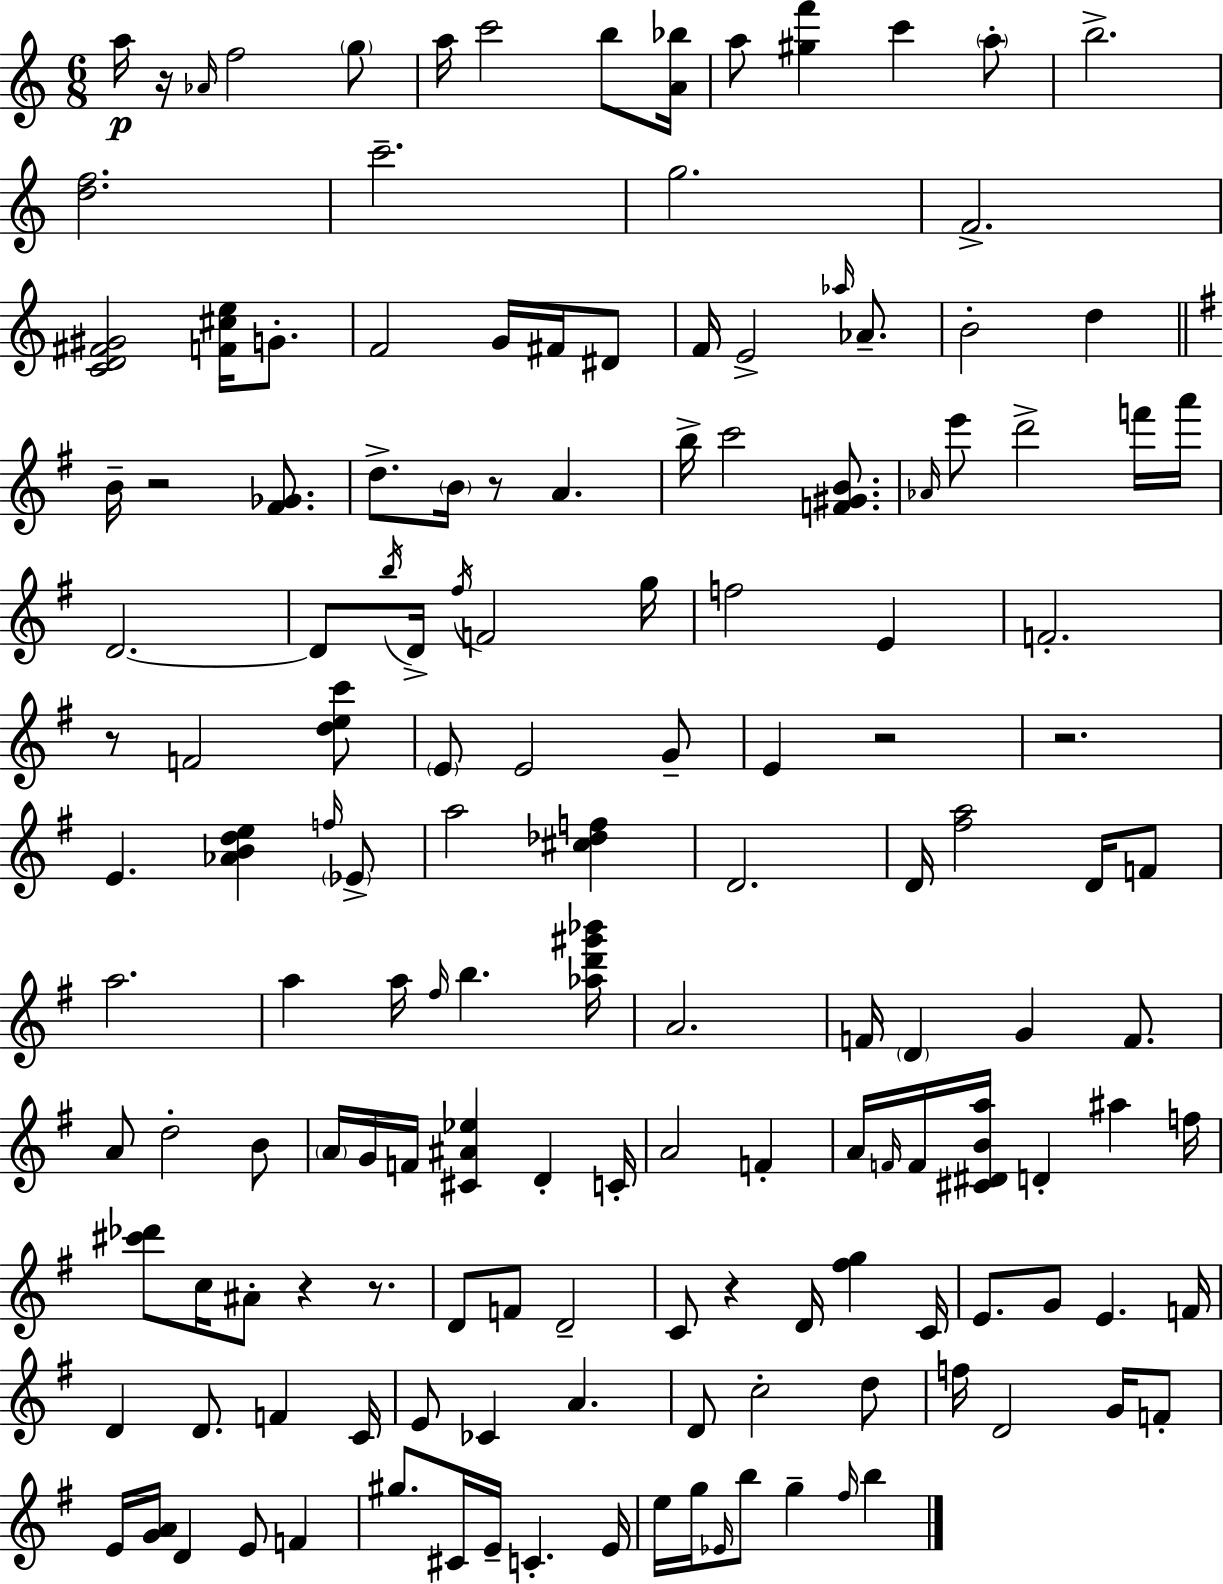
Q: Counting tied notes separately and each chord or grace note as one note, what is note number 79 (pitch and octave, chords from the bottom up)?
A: D4